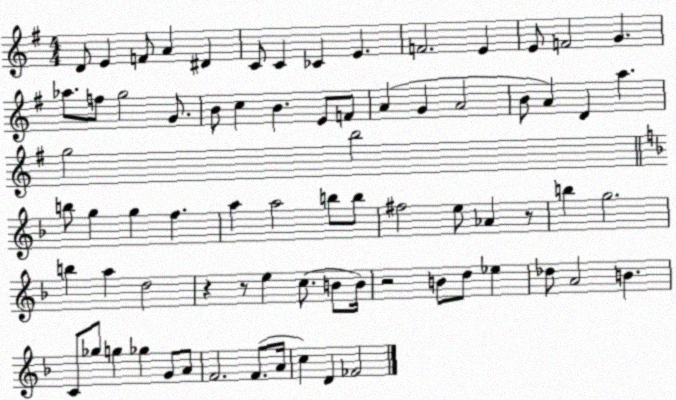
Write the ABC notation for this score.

X:1
T:
M:4/4
L:1/8
K:G
D E2 =F A2 ^D2 | C C2 _C2 E3 | =F6 E2 | E =F4 G3 |
_a3/2 =f g4 G3/2 | B c2 B3 E =F | (A2 G2 A4 | B A2) D2 a3 |
g4 b4 ||
K:Dm
=b g2 g2 f3 | a2 a4 =b =b | ^f4 e _A2 z | =b2 g6 |
=b2 a2 d4 | z2 z e2 (c3/2 =B =B/2) | z4 =B d _e2 | _d A4 =B3 |
C _g =g2 _g2 =G A | F6 (F3/2 A/2 | c2) D2 _F4 |]